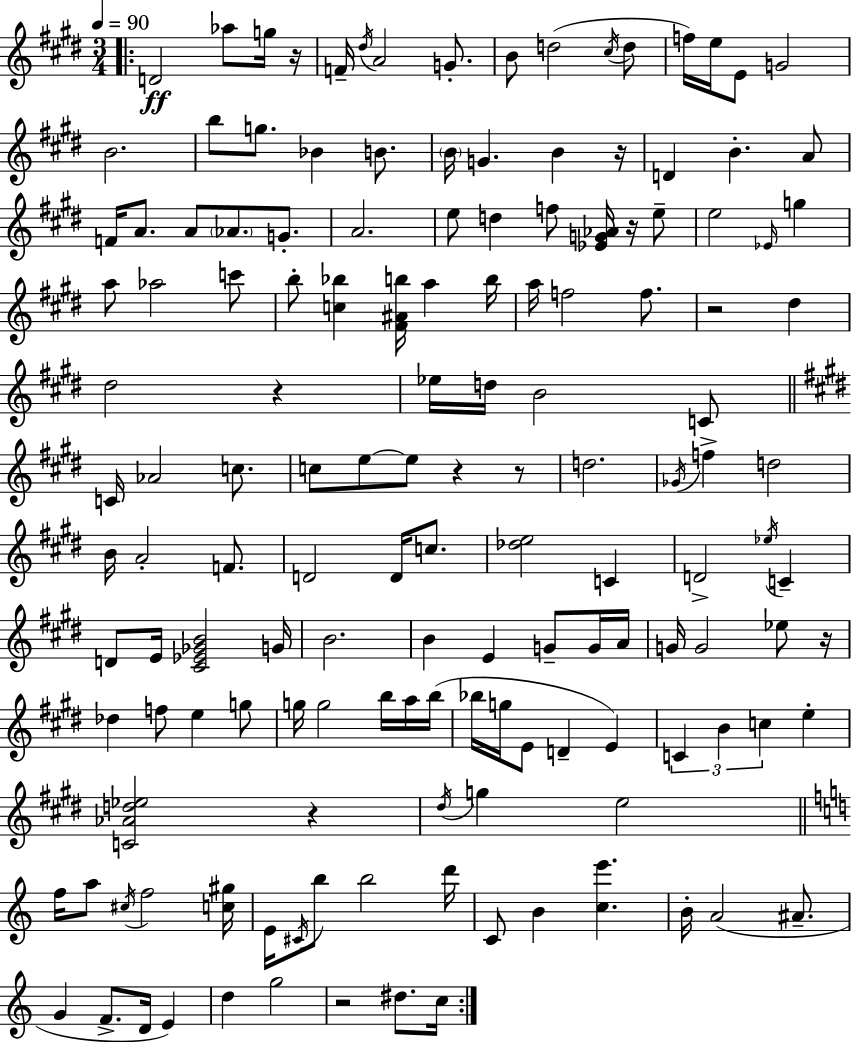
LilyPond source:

{
  \clef treble
  \numericTimeSignature
  \time 3/4
  \key e \major
  \tempo 4 = 90
  \repeat volta 2 { \bar ".|:" d'2\ff aes''8 g''16 r16 | f'16-- \acciaccatura { dis''16 } a'2 g'8.-. | b'8 d''2( \acciaccatura { cis''16 } d''8 | f''16) e''16 e'8 g'2 | \break b'2. | b''8 g''8. bes'4 b'8. | \parenthesize b'16 g'4. b'4 r16 | d'4 b'4.-. a'8 | \break f'16 a'8. a'8 \parenthesize aes'8. g'8.-. | a'2. | e''8 d''4 f''8 <ees' g' aes'>16 r16 e''8-- | e''2 \grace { ees'16 } g''4 | \break a''8 aes''2 c'''8 | b''8-. <c'' bes''>4 <fis' ais' b''>16 a''4 b''16 | a''16 f''2 f''8. | r2 dis''4 | \break dis''2 r4 | ees''16 d''16 b'2 c'8 | \bar "||" \break \key e \major c'16 aes'2 c''8. | c''8 e''8~ e''8 r4 r8 | d''2. | \acciaccatura { ges'16 } f''4-> d''2 | \break b'16 a'2-. f'8. | d'2 d'16 c''8. | <des'' e''>2 c'4 | d'2-> \acciaccatura { ees''16 } c'4-- | \break d'8 e'16 <cis' ees' ges' b'>2 g'16 | b'2. | b'4 e'4 g'8-- g'16 a'16 | g'16 g'2 ees''8 r16 | \break des''4 f''8 e''4 g''8 | g''16 g''2 b''16 a''16 b''16( | bes''16 g''16 e'8 d'4-- e'4) | \tuplet 3/2 { c'4 b'4 c''4 } e''4-. | \break <c' aes' d'' ees''>2 r4 | \acciaccatura { dis''16 } g''4 e''2 | \bar "||" \break \key c \major f''16 a''8 \acciaccatura { cis''16 } f''2 <c'' gis''>16 | e'16 \acciaccatura { cis'16 } b''8 b''2 d'''16 | c'8 b'4 <c'' e'''>4. | b'16-. a'2( ais'8.-- | \break g'4 f'8.-> d'16 e'4) | d''4 g''2 | r2 dis''8. c''16 | }
}